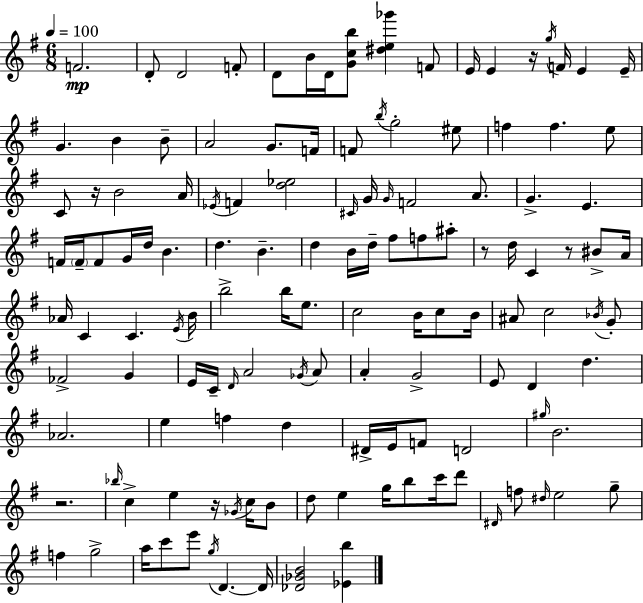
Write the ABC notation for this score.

X:1
T:
M:6/8
L:1/8
Q:1/4=100
K:G
!mp!=F6 | .D D4 .=F | D B/2 D/2 [Gcb] [^de_g']2 =F | E/2 E2 z/2 {/g/2} =F/2 E2 !tenuto!E/2 |
G3 B2 !tenuto!B | A4 G3/2 =F/2 | =F {/b/2} .g4 ^e | =f2 =f3 e |
C z/2 B4 A/2 | {/_E/2} =F2 [d_e]4 | {^C/2} G/2 {G/2} =F4 A3/2 | !accent!G3 E3 |
=F/2 !tenuto!=F/2 =F G/2 d/2 B3 | d3 !tenuto!B3 | d2 B/2 !tenuto!d/2 f =f .^a | z d/2 C2 z !accent!^B A/2 |
_A/2 C2 C3 {/E/2} B/2 | !accent!b4 b/2 e3/2 | c4 B/2 c B/2 | ^A c4 {/_B/2} .G |
!accent!_F4 G2 | E/2 !tenuto!C/2 {D/2} A4 {/_G/2} A | .A2 !accent!G4 | E D2 d3 |
_A6 | e2 =f2 d2 | !accent!^D/2 E/2 =F =D4 | {^g/2} B6 |
z6 | {_b/2} !accent!c2 e2 z/2 {/_G/2} c/2 =B | d e2 g/2 b c'/2 d' | {^D/2} =f {^d/2} e4 !tenuto!g |
=f2 !accent!g4 | a/2 c' e' {/g/2} D3- D/2 | [_D_GB]4 [_Eb]2 |]